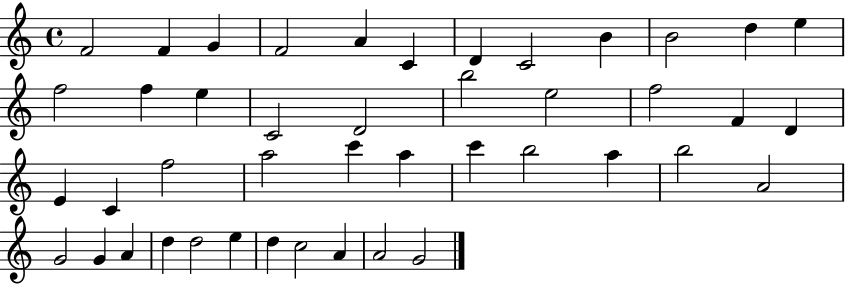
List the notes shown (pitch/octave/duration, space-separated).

F4/h F4/q G4/q F4/h A4/q C4/q D4/q C4/h B4/q B4/h D5/q E5/q F5/h F5/q E5/q C4/h D4/h B5/h E5/h F5/h F4/q D4/q E4/q C4/q F5/h A5/h C6/q A5/q C6/q B5/h A5/q B5/h A4/h G4/h G4/q A4/q D5/q D5/h E5/q D5/q C5/h A4/q A4/h G4/h